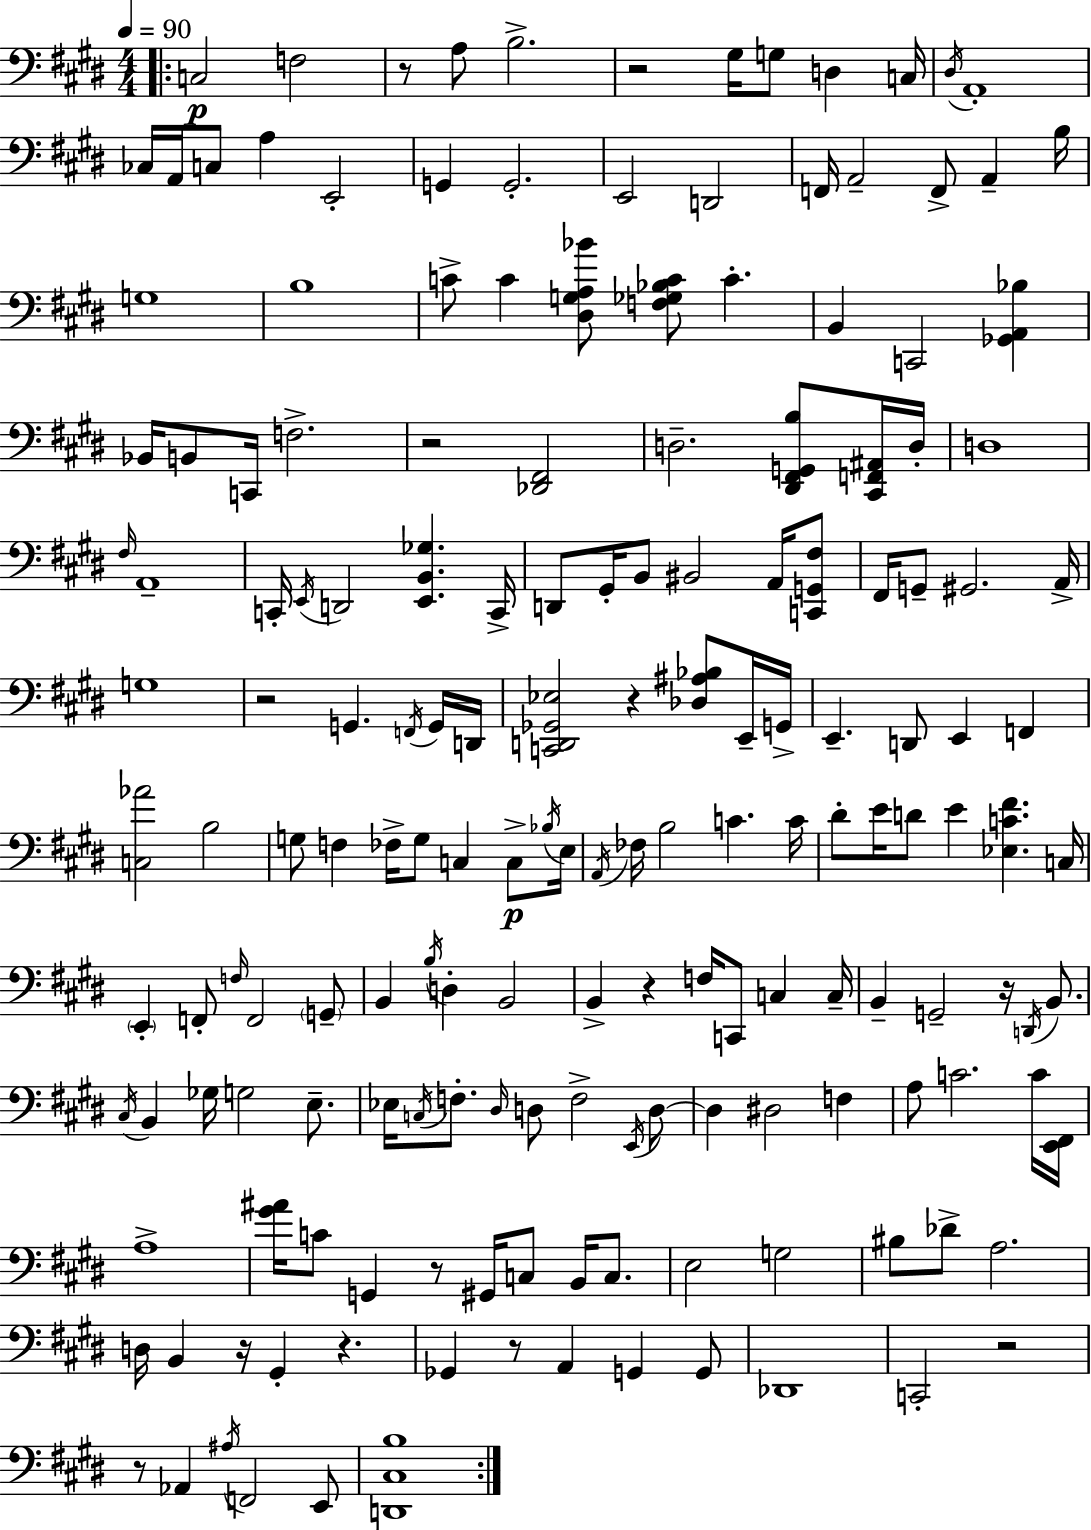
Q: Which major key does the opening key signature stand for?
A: E major